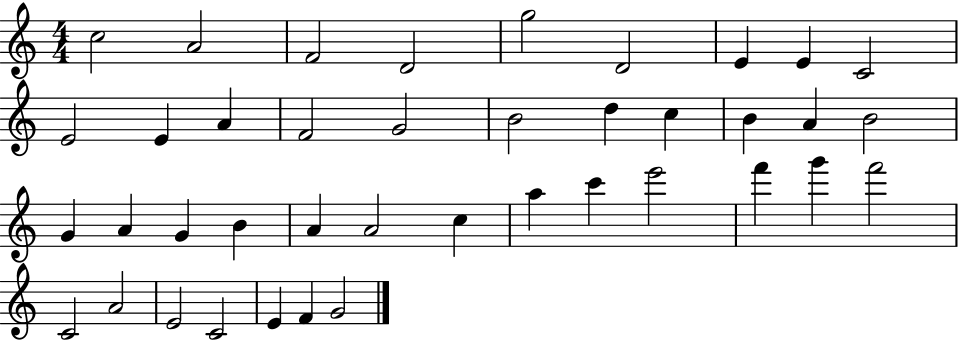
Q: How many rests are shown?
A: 0